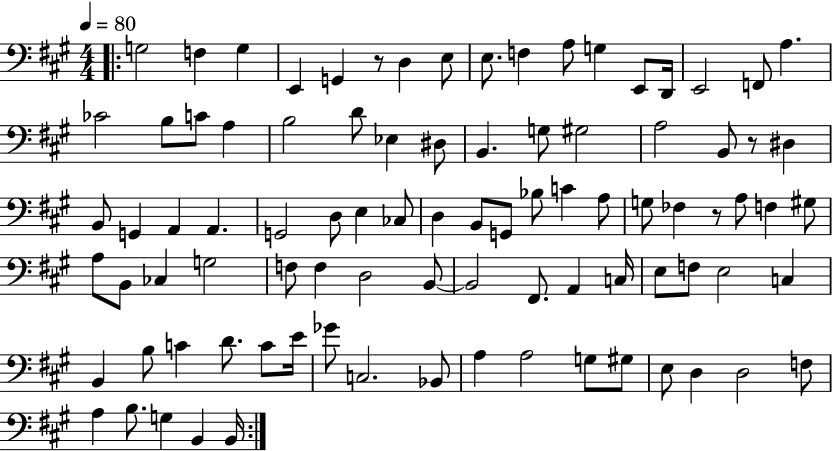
G3/h F3/q G3/q E2/q G2/q R/e D3/q E3/e E3/e. F3/q A3/e G3/q E2/e D2/s E2/h F2/e A3/q. Cb4/h B3/e C4/e A3/q B3/h D4/e Eb3/q D#3/e B2/q. G3/e G#3/h A3/h B2/e R/e D#3/q B2/e G2/q A2/q A2/q. G2/h D3/e E3/q Cb3/e D3/q B2/e G2/e Bb3/e C4/q A3/e G3/e Fb3/q R/e A3/e F3/q G#3/e A3/e B2/e Cb3/q G3/h F3/e F3/q D3/h B2/e B2/h F#2/e. A2/q C3/s E3/e F3/e E3/h C3/q B2/q B3/e C4/q D4/e. C4/e E4/s Gb4/e C3/h. Bb2/e A3/q A3/h G3/e G#3/e E3/e D3/q D3/h F3/e A3/q B3/e. G3/q B2/q B2/s